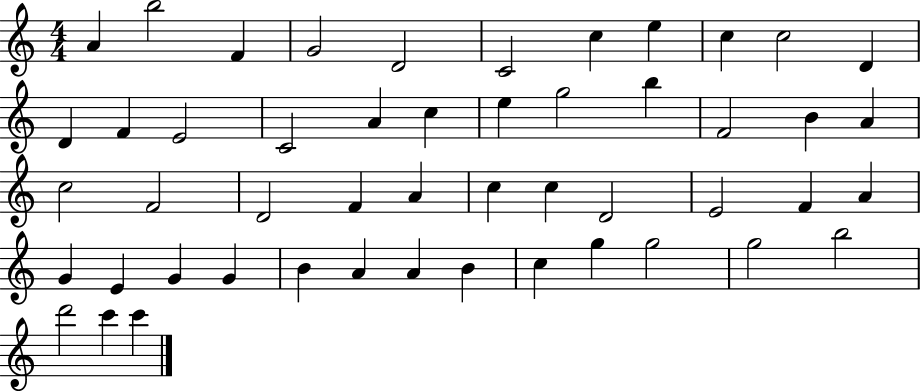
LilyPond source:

{
  \clef treble
  \numericTimeSignature
  \time 4/4
  \key c \major
  a'4 b''2 f'4 | g'2 d'2 | c'2 c''4 e''4 | c''4 c''2 d'4 | \break d'4 f'4 e'2 | c'2 a'4 c''4 | e''4 g''2 b''4 | f'2 b'4 a'4 | \break c''2 f'2 | d'2 f'4 a'4 | c''4 c''4 d'2 | e'2 f'4 a'4 | \break g'4 e'4 g'4 g'4 | b'4 a'4 a'4 b'4 | c''4 g''4 g''2 | g''2 b''2 | \break d'''2 c'''4 c'''4 | \bar "|."
}